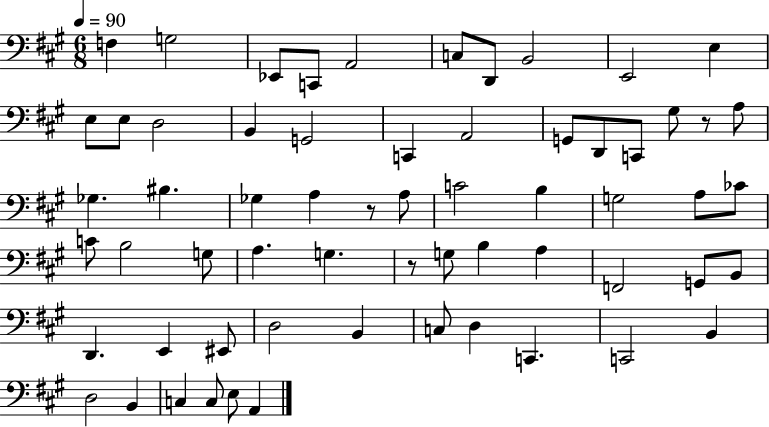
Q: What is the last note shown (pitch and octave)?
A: A2